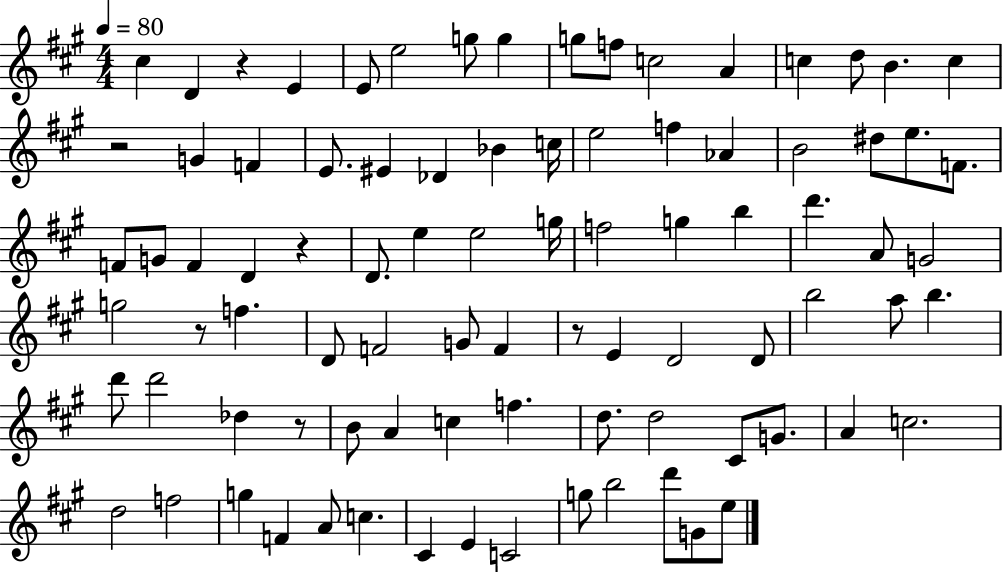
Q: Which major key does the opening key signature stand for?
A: A major